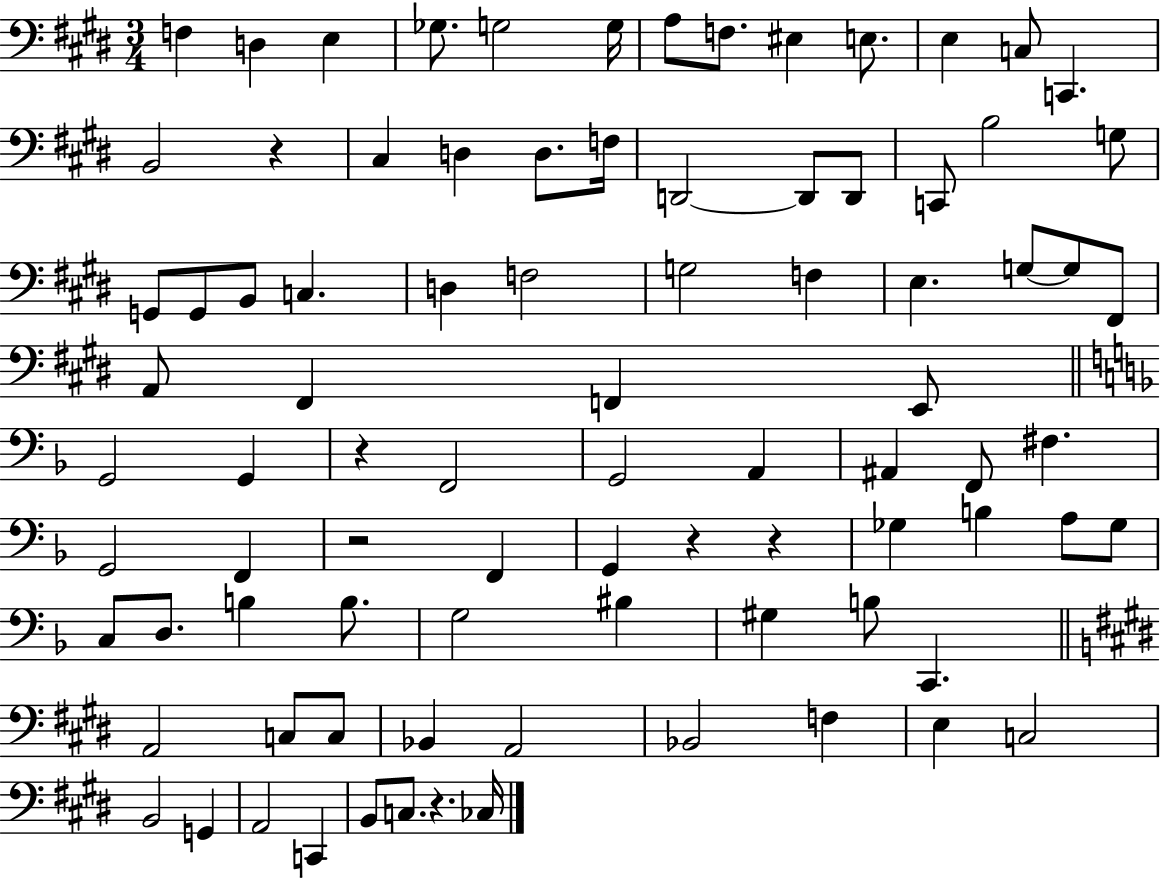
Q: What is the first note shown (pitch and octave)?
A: F3